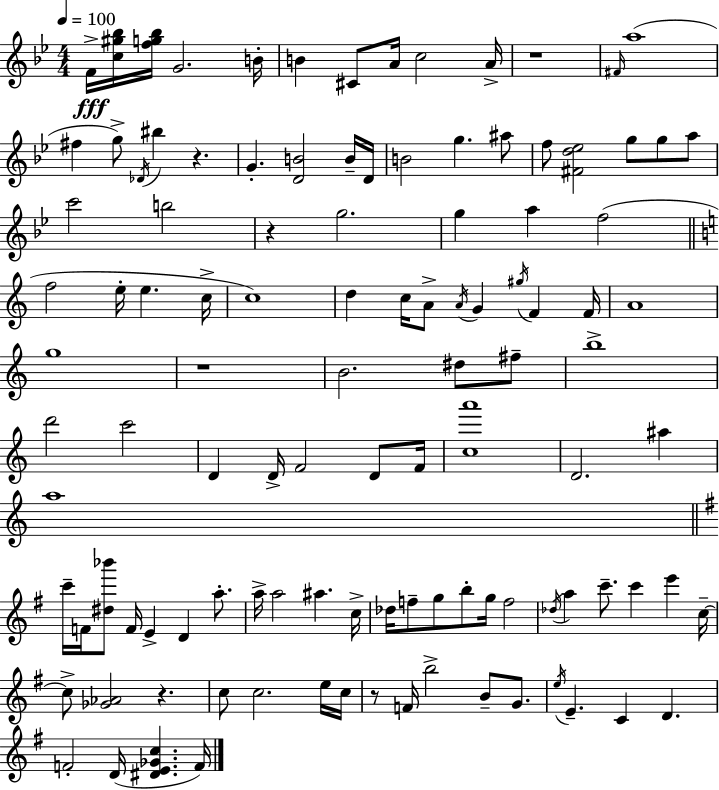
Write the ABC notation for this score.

X:1
T:
M:4/4
L:1/8
Q:1/4=100
K:Gm
!fff!!accent!F/2 [c^gb]/2 [f=gb]/2 =G6 .=B/2 | =B2 ^C A/2 =c4 !accent!A/2 | z8 | {^F/2} (a8 |
^f2 !accent!g) {/_D/2} ^b2 z3 | .G3 [D=B]4 !tenuto!=B/2 D/2 | =B4 g3 ^a | f [^Fde]4 g g a |
c'4 =b4 | z2 g6 | g2 a2 (f4 ||
K:Am
f4 .e/2 e3 !accent!c/2 | c8) | d2 c/2 !accent!A {/A/2} G2 {/^g/2} F2 F/2 | A8 |
g8 | z8 | B6 ^d !tenuto!^f | !accent!b8 |
d'4 c'4 | D2 !accent!D/2 F4 D F/2 | [ca']8 | D6 ^a2 |
a8 ||
K:G
!tenuto!c'/2 =F/2 [^d_b'] =F/2 !accent!E2 =D2 .a3/2 | !accent!a/2 a4 ^a3 !accent!c/2 | _d/2 !tenuto!=f g .b g/2 =f4 | {/_d/2} a2 !tenuto!c'3/2 c'2 e'2 !tenuto!c/2- |
!accent!c [_G_A]4 z3 | c c6 e/2 c/2 | z =F/2 !accent!b4 !tenuto!B G3/2 | {/e/2} !tenuto!E3 C2 D3 |
.=F4 (D/2 [^DE_Gc]3 =F/2) |]